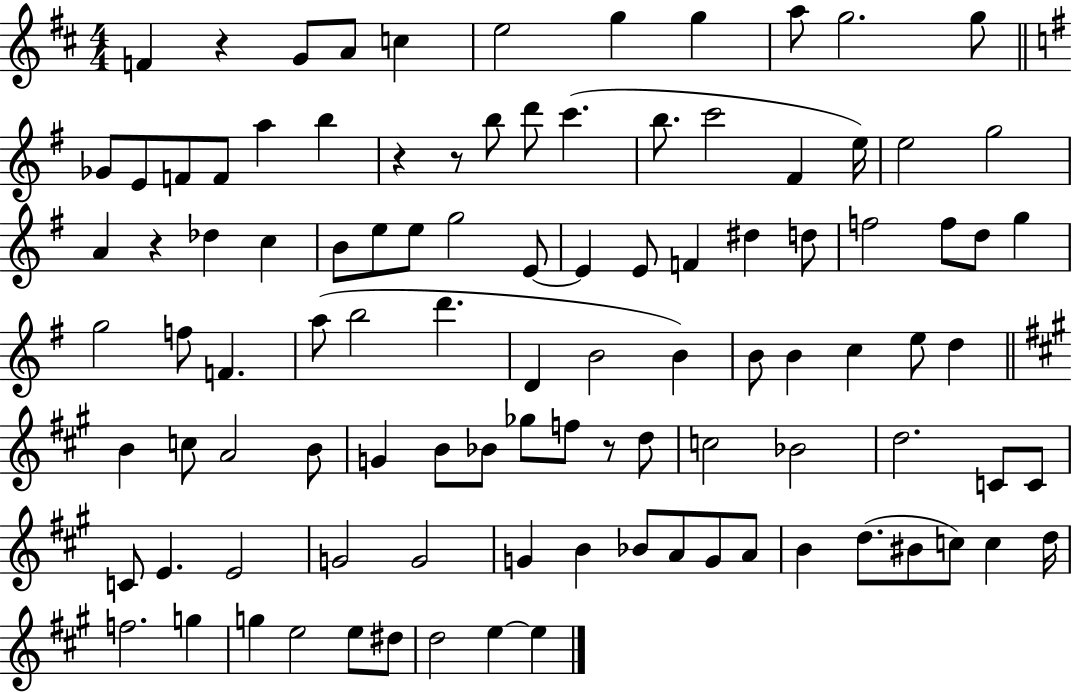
{
  \clef treble
  \numericTimeSignature
  \time 4/4
  \key d \major
  f'4 r4 g'8 a'8 c''4 | e''2 g''4 g''4 | a''8 g''2. g''8 | \bar "||" \break \key g \major ges'8 e'8 f'8 f'8 a''4 b''4 | r4 r8 b''8 d'''8 c'''4.( | b''8. c'''2 fis'4 e''16) | e''2 g''2 | \break a'4 r4 des''4 c''4 | b'8 e''8 e''8 g''2 e'8~ | e'4 e'8 f'4 dis''4 d''8 | f''2 f''8 d''8 g''4 | \break g''2 f''8 f'4. | a''8( b''2 d'''4. | d'4 b'2 b'4) | b'8 b'4 c''4 e''8 d''4 | \break \bar "||" \break \key a \major b'4 c''8 a'2 b'8 | g'4 b'8 bes'8 ges''8 f''8 r8 d''8 | c''2 bes'2 | d''2. c'8 c'8 | \break c'8 e'4. e'2 | g'2 g'2 | g'4 b'4 bes'8 a'8 g'8 a'8 | b'4 d''8.( bis'8 c''8) c''4 d''16 | \break f''2. g''4 | g''4 e''2 e''8 dis''8 | d''2 e''4~ e''4 | \bar "|."
}